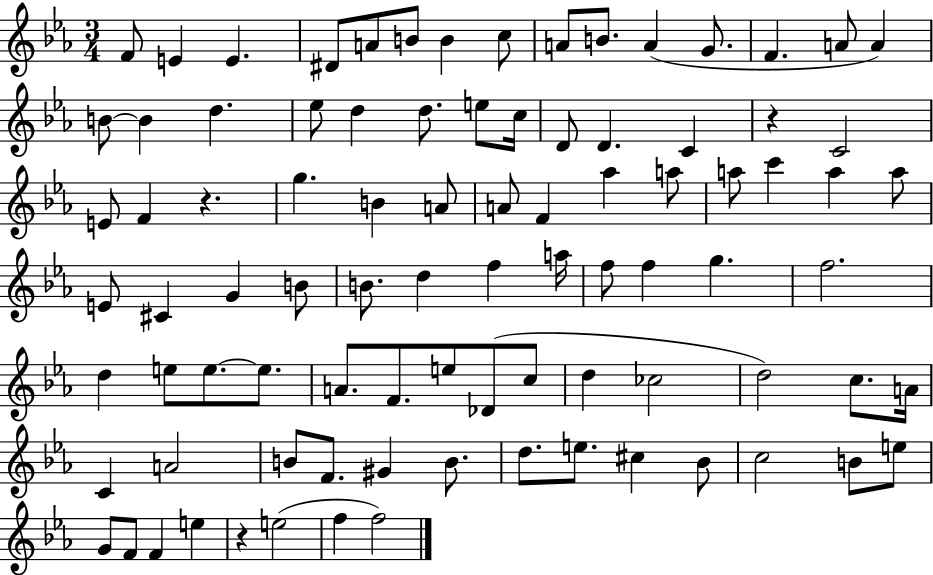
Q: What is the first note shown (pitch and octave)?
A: F4